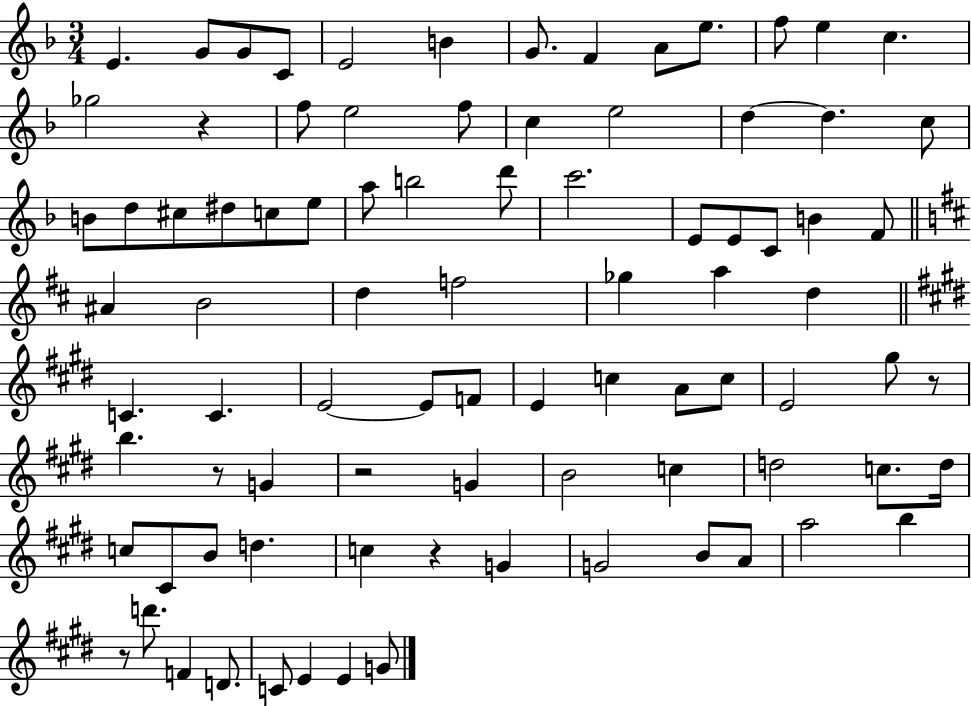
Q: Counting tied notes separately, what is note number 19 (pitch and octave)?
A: E5